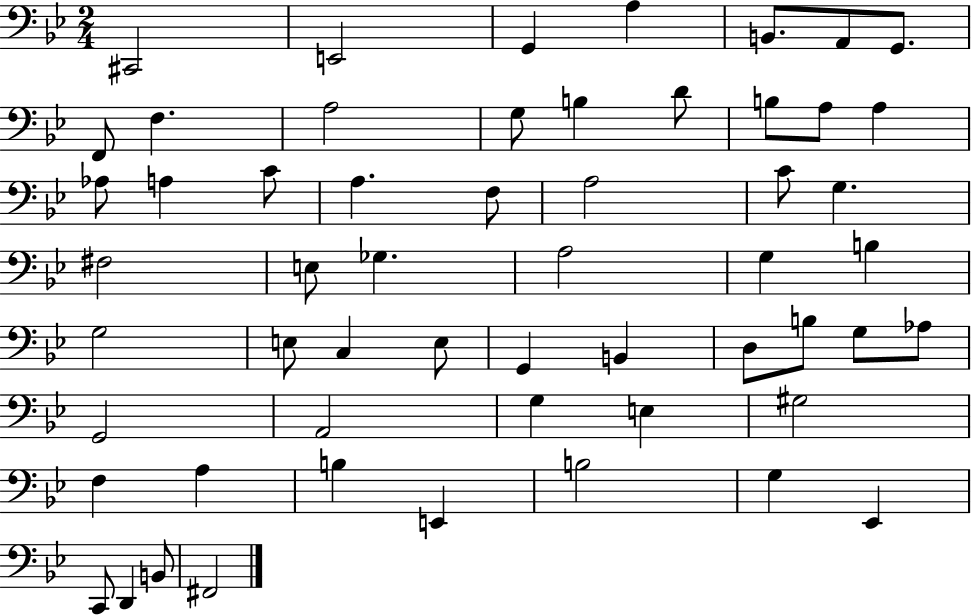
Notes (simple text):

C#2/h E2/h G2/q A3/q B2/e. A2/e G2/e. F2/e F3/q. A3/h G3/e B3/q D4/e B3/e A3/e A3/q Ab3/e A3/q C4/e A3/q. F3/e A3/h C4/e G3/q. F#3/h E3/e Gb3/q. A3/h G3/q B3/q G3/h E3/e C3/q E3/e G2/q B2/q D3/e B3/e G3/e Ab3/e G2/h A2/h G3/q E3/q G#3/h F3/q A3/q B3/q E2/q B3/h G3/q Eb2/q C2/e D2/q B2/e F#2/h